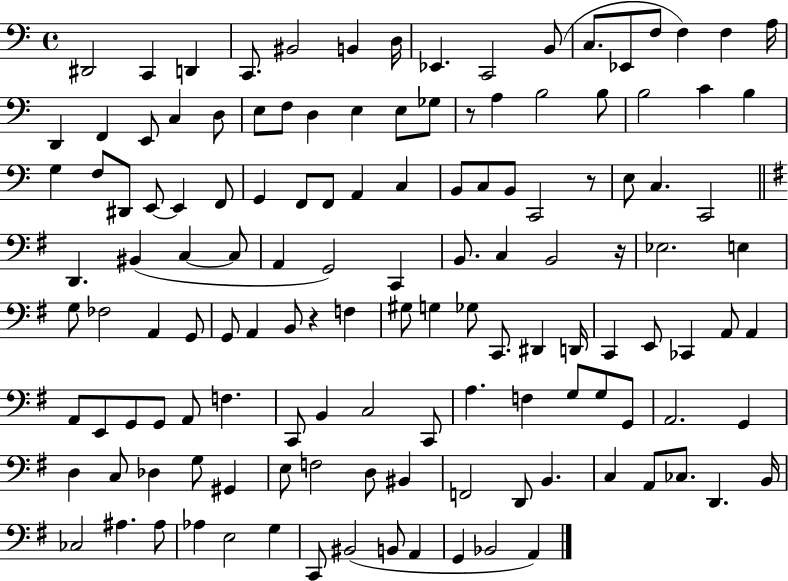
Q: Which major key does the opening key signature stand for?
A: C major